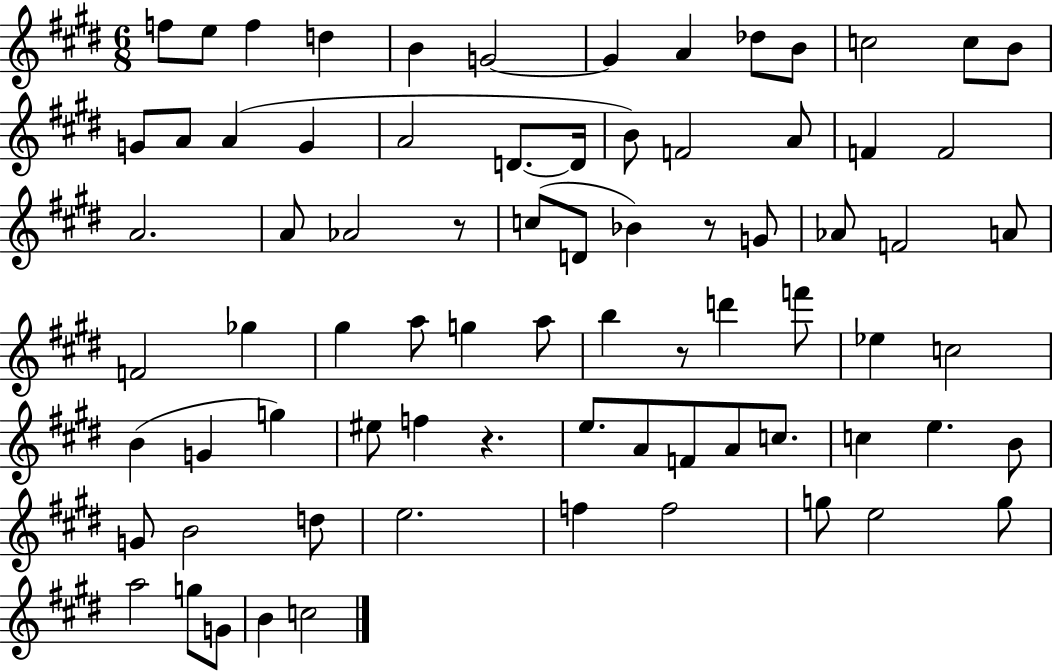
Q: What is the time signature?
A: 6/8